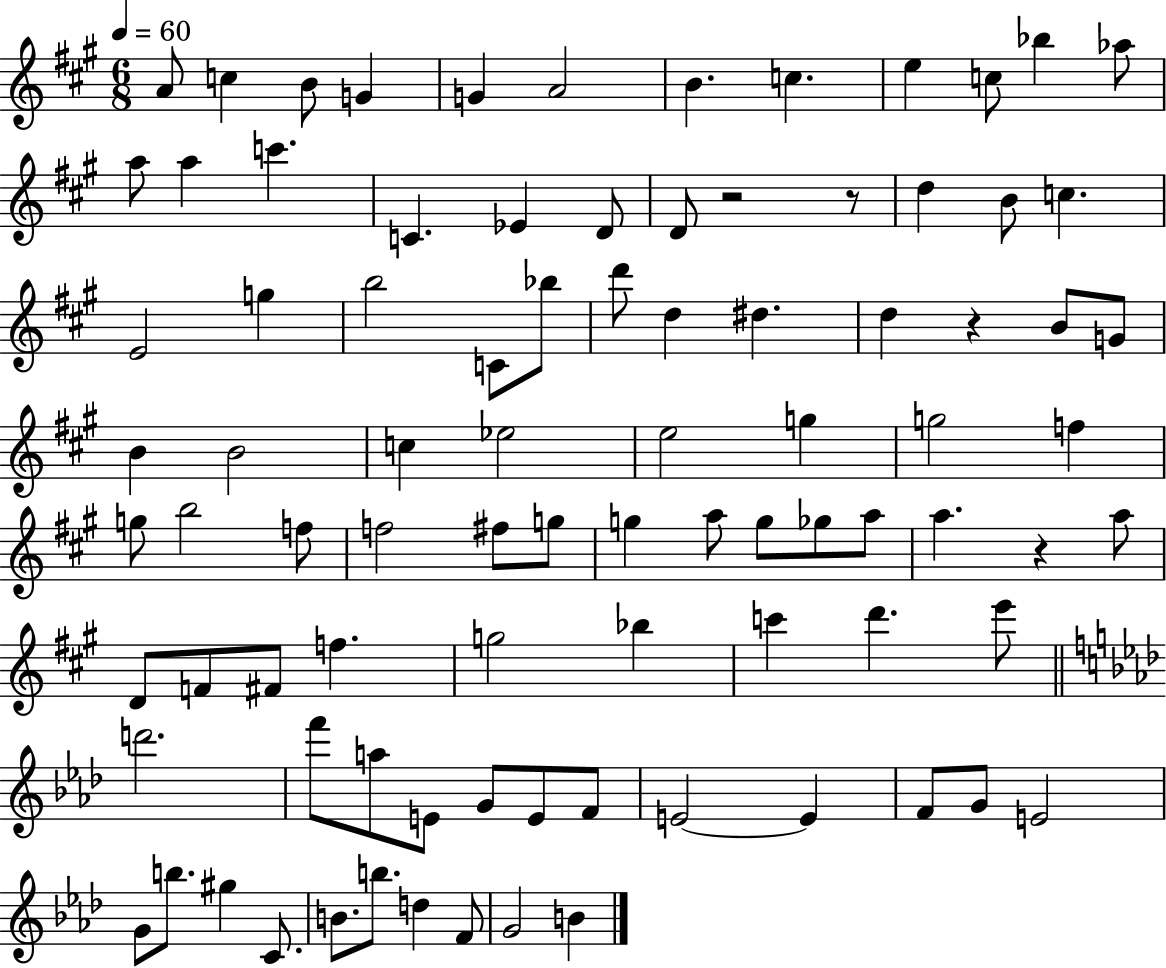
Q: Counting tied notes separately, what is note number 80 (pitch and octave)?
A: B4